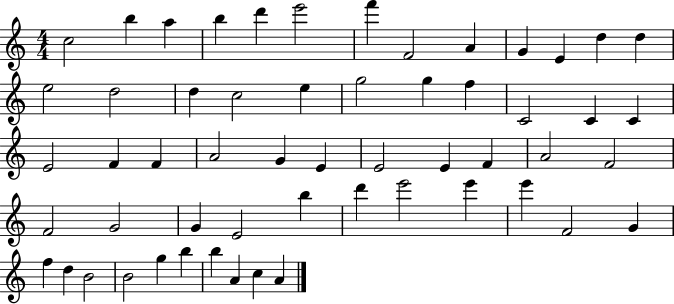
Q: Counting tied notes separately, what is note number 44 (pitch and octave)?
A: E6